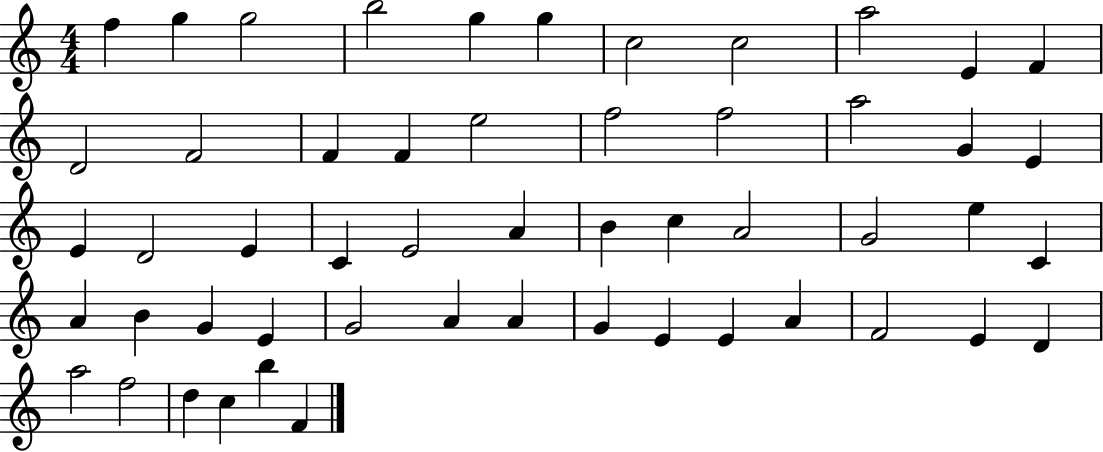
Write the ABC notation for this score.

X:1
T:
M:4/4
L:1/8
K:C
f2 g2 g4 | b4 g2 g2 | c4 c4 | a4 E2 F2 |
D4 F4 | F2 F2 e4 | f4 f4 | a4 G2 E2 |
E2 D4 E2 | C2 E4 A2 | B2 c2 A4 | G4 e2 C2 |
A2 B2 G2 E2 | G4 A2 A2 | G2 E2 E2 A2 | F4 E2 D2 |
a4 f4 | d2 c2 b2 F2 |]